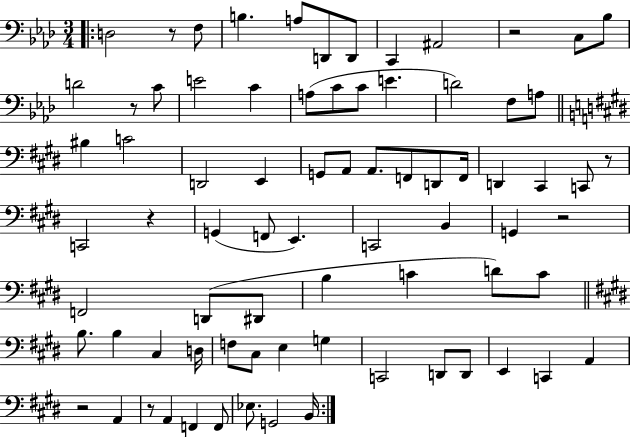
X:1
T:
M:3/4
L:1/8
K:Ab clef=bass
|: =D,4 z F, | =B,3 =A, =D,, =D,, | C,,2 ^A,,4 | z4 C, B, |
=D4 z C | =E4 C2 | (=A, C C =E3 | =D4) F, =A, ||
K:E clef=bass
^B,2 =C4 | =D,,4 E,,2 | =G,, A,, A,,3/2 =F,, =D,, =F,,/2 | =D,,2 C,,2 =C,, z |
=C,,4 z2 | (=G,,2 =F,, E,,3) | =C,,4 B,,2 | =G,,2 z4 |
=F,,4 (=D,, ^D,, | B,2 =C2 =D) =C ||
K:E clef=bass
B,3/2 B,2 C,2 =D,/2 | =F, C, E,2 =G,2 | =C,,4 =D,, =D,, | E,,2 =C,,2 A,,2 |
z4 A,,2 | z A,,2 =F,,2 =F,, | _E,3/2 =G,,4 B,,/2 :|